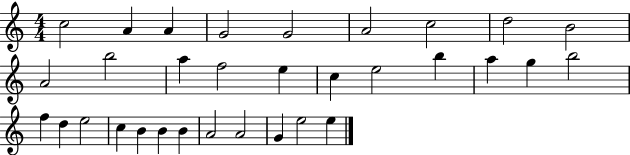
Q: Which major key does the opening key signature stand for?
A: C major